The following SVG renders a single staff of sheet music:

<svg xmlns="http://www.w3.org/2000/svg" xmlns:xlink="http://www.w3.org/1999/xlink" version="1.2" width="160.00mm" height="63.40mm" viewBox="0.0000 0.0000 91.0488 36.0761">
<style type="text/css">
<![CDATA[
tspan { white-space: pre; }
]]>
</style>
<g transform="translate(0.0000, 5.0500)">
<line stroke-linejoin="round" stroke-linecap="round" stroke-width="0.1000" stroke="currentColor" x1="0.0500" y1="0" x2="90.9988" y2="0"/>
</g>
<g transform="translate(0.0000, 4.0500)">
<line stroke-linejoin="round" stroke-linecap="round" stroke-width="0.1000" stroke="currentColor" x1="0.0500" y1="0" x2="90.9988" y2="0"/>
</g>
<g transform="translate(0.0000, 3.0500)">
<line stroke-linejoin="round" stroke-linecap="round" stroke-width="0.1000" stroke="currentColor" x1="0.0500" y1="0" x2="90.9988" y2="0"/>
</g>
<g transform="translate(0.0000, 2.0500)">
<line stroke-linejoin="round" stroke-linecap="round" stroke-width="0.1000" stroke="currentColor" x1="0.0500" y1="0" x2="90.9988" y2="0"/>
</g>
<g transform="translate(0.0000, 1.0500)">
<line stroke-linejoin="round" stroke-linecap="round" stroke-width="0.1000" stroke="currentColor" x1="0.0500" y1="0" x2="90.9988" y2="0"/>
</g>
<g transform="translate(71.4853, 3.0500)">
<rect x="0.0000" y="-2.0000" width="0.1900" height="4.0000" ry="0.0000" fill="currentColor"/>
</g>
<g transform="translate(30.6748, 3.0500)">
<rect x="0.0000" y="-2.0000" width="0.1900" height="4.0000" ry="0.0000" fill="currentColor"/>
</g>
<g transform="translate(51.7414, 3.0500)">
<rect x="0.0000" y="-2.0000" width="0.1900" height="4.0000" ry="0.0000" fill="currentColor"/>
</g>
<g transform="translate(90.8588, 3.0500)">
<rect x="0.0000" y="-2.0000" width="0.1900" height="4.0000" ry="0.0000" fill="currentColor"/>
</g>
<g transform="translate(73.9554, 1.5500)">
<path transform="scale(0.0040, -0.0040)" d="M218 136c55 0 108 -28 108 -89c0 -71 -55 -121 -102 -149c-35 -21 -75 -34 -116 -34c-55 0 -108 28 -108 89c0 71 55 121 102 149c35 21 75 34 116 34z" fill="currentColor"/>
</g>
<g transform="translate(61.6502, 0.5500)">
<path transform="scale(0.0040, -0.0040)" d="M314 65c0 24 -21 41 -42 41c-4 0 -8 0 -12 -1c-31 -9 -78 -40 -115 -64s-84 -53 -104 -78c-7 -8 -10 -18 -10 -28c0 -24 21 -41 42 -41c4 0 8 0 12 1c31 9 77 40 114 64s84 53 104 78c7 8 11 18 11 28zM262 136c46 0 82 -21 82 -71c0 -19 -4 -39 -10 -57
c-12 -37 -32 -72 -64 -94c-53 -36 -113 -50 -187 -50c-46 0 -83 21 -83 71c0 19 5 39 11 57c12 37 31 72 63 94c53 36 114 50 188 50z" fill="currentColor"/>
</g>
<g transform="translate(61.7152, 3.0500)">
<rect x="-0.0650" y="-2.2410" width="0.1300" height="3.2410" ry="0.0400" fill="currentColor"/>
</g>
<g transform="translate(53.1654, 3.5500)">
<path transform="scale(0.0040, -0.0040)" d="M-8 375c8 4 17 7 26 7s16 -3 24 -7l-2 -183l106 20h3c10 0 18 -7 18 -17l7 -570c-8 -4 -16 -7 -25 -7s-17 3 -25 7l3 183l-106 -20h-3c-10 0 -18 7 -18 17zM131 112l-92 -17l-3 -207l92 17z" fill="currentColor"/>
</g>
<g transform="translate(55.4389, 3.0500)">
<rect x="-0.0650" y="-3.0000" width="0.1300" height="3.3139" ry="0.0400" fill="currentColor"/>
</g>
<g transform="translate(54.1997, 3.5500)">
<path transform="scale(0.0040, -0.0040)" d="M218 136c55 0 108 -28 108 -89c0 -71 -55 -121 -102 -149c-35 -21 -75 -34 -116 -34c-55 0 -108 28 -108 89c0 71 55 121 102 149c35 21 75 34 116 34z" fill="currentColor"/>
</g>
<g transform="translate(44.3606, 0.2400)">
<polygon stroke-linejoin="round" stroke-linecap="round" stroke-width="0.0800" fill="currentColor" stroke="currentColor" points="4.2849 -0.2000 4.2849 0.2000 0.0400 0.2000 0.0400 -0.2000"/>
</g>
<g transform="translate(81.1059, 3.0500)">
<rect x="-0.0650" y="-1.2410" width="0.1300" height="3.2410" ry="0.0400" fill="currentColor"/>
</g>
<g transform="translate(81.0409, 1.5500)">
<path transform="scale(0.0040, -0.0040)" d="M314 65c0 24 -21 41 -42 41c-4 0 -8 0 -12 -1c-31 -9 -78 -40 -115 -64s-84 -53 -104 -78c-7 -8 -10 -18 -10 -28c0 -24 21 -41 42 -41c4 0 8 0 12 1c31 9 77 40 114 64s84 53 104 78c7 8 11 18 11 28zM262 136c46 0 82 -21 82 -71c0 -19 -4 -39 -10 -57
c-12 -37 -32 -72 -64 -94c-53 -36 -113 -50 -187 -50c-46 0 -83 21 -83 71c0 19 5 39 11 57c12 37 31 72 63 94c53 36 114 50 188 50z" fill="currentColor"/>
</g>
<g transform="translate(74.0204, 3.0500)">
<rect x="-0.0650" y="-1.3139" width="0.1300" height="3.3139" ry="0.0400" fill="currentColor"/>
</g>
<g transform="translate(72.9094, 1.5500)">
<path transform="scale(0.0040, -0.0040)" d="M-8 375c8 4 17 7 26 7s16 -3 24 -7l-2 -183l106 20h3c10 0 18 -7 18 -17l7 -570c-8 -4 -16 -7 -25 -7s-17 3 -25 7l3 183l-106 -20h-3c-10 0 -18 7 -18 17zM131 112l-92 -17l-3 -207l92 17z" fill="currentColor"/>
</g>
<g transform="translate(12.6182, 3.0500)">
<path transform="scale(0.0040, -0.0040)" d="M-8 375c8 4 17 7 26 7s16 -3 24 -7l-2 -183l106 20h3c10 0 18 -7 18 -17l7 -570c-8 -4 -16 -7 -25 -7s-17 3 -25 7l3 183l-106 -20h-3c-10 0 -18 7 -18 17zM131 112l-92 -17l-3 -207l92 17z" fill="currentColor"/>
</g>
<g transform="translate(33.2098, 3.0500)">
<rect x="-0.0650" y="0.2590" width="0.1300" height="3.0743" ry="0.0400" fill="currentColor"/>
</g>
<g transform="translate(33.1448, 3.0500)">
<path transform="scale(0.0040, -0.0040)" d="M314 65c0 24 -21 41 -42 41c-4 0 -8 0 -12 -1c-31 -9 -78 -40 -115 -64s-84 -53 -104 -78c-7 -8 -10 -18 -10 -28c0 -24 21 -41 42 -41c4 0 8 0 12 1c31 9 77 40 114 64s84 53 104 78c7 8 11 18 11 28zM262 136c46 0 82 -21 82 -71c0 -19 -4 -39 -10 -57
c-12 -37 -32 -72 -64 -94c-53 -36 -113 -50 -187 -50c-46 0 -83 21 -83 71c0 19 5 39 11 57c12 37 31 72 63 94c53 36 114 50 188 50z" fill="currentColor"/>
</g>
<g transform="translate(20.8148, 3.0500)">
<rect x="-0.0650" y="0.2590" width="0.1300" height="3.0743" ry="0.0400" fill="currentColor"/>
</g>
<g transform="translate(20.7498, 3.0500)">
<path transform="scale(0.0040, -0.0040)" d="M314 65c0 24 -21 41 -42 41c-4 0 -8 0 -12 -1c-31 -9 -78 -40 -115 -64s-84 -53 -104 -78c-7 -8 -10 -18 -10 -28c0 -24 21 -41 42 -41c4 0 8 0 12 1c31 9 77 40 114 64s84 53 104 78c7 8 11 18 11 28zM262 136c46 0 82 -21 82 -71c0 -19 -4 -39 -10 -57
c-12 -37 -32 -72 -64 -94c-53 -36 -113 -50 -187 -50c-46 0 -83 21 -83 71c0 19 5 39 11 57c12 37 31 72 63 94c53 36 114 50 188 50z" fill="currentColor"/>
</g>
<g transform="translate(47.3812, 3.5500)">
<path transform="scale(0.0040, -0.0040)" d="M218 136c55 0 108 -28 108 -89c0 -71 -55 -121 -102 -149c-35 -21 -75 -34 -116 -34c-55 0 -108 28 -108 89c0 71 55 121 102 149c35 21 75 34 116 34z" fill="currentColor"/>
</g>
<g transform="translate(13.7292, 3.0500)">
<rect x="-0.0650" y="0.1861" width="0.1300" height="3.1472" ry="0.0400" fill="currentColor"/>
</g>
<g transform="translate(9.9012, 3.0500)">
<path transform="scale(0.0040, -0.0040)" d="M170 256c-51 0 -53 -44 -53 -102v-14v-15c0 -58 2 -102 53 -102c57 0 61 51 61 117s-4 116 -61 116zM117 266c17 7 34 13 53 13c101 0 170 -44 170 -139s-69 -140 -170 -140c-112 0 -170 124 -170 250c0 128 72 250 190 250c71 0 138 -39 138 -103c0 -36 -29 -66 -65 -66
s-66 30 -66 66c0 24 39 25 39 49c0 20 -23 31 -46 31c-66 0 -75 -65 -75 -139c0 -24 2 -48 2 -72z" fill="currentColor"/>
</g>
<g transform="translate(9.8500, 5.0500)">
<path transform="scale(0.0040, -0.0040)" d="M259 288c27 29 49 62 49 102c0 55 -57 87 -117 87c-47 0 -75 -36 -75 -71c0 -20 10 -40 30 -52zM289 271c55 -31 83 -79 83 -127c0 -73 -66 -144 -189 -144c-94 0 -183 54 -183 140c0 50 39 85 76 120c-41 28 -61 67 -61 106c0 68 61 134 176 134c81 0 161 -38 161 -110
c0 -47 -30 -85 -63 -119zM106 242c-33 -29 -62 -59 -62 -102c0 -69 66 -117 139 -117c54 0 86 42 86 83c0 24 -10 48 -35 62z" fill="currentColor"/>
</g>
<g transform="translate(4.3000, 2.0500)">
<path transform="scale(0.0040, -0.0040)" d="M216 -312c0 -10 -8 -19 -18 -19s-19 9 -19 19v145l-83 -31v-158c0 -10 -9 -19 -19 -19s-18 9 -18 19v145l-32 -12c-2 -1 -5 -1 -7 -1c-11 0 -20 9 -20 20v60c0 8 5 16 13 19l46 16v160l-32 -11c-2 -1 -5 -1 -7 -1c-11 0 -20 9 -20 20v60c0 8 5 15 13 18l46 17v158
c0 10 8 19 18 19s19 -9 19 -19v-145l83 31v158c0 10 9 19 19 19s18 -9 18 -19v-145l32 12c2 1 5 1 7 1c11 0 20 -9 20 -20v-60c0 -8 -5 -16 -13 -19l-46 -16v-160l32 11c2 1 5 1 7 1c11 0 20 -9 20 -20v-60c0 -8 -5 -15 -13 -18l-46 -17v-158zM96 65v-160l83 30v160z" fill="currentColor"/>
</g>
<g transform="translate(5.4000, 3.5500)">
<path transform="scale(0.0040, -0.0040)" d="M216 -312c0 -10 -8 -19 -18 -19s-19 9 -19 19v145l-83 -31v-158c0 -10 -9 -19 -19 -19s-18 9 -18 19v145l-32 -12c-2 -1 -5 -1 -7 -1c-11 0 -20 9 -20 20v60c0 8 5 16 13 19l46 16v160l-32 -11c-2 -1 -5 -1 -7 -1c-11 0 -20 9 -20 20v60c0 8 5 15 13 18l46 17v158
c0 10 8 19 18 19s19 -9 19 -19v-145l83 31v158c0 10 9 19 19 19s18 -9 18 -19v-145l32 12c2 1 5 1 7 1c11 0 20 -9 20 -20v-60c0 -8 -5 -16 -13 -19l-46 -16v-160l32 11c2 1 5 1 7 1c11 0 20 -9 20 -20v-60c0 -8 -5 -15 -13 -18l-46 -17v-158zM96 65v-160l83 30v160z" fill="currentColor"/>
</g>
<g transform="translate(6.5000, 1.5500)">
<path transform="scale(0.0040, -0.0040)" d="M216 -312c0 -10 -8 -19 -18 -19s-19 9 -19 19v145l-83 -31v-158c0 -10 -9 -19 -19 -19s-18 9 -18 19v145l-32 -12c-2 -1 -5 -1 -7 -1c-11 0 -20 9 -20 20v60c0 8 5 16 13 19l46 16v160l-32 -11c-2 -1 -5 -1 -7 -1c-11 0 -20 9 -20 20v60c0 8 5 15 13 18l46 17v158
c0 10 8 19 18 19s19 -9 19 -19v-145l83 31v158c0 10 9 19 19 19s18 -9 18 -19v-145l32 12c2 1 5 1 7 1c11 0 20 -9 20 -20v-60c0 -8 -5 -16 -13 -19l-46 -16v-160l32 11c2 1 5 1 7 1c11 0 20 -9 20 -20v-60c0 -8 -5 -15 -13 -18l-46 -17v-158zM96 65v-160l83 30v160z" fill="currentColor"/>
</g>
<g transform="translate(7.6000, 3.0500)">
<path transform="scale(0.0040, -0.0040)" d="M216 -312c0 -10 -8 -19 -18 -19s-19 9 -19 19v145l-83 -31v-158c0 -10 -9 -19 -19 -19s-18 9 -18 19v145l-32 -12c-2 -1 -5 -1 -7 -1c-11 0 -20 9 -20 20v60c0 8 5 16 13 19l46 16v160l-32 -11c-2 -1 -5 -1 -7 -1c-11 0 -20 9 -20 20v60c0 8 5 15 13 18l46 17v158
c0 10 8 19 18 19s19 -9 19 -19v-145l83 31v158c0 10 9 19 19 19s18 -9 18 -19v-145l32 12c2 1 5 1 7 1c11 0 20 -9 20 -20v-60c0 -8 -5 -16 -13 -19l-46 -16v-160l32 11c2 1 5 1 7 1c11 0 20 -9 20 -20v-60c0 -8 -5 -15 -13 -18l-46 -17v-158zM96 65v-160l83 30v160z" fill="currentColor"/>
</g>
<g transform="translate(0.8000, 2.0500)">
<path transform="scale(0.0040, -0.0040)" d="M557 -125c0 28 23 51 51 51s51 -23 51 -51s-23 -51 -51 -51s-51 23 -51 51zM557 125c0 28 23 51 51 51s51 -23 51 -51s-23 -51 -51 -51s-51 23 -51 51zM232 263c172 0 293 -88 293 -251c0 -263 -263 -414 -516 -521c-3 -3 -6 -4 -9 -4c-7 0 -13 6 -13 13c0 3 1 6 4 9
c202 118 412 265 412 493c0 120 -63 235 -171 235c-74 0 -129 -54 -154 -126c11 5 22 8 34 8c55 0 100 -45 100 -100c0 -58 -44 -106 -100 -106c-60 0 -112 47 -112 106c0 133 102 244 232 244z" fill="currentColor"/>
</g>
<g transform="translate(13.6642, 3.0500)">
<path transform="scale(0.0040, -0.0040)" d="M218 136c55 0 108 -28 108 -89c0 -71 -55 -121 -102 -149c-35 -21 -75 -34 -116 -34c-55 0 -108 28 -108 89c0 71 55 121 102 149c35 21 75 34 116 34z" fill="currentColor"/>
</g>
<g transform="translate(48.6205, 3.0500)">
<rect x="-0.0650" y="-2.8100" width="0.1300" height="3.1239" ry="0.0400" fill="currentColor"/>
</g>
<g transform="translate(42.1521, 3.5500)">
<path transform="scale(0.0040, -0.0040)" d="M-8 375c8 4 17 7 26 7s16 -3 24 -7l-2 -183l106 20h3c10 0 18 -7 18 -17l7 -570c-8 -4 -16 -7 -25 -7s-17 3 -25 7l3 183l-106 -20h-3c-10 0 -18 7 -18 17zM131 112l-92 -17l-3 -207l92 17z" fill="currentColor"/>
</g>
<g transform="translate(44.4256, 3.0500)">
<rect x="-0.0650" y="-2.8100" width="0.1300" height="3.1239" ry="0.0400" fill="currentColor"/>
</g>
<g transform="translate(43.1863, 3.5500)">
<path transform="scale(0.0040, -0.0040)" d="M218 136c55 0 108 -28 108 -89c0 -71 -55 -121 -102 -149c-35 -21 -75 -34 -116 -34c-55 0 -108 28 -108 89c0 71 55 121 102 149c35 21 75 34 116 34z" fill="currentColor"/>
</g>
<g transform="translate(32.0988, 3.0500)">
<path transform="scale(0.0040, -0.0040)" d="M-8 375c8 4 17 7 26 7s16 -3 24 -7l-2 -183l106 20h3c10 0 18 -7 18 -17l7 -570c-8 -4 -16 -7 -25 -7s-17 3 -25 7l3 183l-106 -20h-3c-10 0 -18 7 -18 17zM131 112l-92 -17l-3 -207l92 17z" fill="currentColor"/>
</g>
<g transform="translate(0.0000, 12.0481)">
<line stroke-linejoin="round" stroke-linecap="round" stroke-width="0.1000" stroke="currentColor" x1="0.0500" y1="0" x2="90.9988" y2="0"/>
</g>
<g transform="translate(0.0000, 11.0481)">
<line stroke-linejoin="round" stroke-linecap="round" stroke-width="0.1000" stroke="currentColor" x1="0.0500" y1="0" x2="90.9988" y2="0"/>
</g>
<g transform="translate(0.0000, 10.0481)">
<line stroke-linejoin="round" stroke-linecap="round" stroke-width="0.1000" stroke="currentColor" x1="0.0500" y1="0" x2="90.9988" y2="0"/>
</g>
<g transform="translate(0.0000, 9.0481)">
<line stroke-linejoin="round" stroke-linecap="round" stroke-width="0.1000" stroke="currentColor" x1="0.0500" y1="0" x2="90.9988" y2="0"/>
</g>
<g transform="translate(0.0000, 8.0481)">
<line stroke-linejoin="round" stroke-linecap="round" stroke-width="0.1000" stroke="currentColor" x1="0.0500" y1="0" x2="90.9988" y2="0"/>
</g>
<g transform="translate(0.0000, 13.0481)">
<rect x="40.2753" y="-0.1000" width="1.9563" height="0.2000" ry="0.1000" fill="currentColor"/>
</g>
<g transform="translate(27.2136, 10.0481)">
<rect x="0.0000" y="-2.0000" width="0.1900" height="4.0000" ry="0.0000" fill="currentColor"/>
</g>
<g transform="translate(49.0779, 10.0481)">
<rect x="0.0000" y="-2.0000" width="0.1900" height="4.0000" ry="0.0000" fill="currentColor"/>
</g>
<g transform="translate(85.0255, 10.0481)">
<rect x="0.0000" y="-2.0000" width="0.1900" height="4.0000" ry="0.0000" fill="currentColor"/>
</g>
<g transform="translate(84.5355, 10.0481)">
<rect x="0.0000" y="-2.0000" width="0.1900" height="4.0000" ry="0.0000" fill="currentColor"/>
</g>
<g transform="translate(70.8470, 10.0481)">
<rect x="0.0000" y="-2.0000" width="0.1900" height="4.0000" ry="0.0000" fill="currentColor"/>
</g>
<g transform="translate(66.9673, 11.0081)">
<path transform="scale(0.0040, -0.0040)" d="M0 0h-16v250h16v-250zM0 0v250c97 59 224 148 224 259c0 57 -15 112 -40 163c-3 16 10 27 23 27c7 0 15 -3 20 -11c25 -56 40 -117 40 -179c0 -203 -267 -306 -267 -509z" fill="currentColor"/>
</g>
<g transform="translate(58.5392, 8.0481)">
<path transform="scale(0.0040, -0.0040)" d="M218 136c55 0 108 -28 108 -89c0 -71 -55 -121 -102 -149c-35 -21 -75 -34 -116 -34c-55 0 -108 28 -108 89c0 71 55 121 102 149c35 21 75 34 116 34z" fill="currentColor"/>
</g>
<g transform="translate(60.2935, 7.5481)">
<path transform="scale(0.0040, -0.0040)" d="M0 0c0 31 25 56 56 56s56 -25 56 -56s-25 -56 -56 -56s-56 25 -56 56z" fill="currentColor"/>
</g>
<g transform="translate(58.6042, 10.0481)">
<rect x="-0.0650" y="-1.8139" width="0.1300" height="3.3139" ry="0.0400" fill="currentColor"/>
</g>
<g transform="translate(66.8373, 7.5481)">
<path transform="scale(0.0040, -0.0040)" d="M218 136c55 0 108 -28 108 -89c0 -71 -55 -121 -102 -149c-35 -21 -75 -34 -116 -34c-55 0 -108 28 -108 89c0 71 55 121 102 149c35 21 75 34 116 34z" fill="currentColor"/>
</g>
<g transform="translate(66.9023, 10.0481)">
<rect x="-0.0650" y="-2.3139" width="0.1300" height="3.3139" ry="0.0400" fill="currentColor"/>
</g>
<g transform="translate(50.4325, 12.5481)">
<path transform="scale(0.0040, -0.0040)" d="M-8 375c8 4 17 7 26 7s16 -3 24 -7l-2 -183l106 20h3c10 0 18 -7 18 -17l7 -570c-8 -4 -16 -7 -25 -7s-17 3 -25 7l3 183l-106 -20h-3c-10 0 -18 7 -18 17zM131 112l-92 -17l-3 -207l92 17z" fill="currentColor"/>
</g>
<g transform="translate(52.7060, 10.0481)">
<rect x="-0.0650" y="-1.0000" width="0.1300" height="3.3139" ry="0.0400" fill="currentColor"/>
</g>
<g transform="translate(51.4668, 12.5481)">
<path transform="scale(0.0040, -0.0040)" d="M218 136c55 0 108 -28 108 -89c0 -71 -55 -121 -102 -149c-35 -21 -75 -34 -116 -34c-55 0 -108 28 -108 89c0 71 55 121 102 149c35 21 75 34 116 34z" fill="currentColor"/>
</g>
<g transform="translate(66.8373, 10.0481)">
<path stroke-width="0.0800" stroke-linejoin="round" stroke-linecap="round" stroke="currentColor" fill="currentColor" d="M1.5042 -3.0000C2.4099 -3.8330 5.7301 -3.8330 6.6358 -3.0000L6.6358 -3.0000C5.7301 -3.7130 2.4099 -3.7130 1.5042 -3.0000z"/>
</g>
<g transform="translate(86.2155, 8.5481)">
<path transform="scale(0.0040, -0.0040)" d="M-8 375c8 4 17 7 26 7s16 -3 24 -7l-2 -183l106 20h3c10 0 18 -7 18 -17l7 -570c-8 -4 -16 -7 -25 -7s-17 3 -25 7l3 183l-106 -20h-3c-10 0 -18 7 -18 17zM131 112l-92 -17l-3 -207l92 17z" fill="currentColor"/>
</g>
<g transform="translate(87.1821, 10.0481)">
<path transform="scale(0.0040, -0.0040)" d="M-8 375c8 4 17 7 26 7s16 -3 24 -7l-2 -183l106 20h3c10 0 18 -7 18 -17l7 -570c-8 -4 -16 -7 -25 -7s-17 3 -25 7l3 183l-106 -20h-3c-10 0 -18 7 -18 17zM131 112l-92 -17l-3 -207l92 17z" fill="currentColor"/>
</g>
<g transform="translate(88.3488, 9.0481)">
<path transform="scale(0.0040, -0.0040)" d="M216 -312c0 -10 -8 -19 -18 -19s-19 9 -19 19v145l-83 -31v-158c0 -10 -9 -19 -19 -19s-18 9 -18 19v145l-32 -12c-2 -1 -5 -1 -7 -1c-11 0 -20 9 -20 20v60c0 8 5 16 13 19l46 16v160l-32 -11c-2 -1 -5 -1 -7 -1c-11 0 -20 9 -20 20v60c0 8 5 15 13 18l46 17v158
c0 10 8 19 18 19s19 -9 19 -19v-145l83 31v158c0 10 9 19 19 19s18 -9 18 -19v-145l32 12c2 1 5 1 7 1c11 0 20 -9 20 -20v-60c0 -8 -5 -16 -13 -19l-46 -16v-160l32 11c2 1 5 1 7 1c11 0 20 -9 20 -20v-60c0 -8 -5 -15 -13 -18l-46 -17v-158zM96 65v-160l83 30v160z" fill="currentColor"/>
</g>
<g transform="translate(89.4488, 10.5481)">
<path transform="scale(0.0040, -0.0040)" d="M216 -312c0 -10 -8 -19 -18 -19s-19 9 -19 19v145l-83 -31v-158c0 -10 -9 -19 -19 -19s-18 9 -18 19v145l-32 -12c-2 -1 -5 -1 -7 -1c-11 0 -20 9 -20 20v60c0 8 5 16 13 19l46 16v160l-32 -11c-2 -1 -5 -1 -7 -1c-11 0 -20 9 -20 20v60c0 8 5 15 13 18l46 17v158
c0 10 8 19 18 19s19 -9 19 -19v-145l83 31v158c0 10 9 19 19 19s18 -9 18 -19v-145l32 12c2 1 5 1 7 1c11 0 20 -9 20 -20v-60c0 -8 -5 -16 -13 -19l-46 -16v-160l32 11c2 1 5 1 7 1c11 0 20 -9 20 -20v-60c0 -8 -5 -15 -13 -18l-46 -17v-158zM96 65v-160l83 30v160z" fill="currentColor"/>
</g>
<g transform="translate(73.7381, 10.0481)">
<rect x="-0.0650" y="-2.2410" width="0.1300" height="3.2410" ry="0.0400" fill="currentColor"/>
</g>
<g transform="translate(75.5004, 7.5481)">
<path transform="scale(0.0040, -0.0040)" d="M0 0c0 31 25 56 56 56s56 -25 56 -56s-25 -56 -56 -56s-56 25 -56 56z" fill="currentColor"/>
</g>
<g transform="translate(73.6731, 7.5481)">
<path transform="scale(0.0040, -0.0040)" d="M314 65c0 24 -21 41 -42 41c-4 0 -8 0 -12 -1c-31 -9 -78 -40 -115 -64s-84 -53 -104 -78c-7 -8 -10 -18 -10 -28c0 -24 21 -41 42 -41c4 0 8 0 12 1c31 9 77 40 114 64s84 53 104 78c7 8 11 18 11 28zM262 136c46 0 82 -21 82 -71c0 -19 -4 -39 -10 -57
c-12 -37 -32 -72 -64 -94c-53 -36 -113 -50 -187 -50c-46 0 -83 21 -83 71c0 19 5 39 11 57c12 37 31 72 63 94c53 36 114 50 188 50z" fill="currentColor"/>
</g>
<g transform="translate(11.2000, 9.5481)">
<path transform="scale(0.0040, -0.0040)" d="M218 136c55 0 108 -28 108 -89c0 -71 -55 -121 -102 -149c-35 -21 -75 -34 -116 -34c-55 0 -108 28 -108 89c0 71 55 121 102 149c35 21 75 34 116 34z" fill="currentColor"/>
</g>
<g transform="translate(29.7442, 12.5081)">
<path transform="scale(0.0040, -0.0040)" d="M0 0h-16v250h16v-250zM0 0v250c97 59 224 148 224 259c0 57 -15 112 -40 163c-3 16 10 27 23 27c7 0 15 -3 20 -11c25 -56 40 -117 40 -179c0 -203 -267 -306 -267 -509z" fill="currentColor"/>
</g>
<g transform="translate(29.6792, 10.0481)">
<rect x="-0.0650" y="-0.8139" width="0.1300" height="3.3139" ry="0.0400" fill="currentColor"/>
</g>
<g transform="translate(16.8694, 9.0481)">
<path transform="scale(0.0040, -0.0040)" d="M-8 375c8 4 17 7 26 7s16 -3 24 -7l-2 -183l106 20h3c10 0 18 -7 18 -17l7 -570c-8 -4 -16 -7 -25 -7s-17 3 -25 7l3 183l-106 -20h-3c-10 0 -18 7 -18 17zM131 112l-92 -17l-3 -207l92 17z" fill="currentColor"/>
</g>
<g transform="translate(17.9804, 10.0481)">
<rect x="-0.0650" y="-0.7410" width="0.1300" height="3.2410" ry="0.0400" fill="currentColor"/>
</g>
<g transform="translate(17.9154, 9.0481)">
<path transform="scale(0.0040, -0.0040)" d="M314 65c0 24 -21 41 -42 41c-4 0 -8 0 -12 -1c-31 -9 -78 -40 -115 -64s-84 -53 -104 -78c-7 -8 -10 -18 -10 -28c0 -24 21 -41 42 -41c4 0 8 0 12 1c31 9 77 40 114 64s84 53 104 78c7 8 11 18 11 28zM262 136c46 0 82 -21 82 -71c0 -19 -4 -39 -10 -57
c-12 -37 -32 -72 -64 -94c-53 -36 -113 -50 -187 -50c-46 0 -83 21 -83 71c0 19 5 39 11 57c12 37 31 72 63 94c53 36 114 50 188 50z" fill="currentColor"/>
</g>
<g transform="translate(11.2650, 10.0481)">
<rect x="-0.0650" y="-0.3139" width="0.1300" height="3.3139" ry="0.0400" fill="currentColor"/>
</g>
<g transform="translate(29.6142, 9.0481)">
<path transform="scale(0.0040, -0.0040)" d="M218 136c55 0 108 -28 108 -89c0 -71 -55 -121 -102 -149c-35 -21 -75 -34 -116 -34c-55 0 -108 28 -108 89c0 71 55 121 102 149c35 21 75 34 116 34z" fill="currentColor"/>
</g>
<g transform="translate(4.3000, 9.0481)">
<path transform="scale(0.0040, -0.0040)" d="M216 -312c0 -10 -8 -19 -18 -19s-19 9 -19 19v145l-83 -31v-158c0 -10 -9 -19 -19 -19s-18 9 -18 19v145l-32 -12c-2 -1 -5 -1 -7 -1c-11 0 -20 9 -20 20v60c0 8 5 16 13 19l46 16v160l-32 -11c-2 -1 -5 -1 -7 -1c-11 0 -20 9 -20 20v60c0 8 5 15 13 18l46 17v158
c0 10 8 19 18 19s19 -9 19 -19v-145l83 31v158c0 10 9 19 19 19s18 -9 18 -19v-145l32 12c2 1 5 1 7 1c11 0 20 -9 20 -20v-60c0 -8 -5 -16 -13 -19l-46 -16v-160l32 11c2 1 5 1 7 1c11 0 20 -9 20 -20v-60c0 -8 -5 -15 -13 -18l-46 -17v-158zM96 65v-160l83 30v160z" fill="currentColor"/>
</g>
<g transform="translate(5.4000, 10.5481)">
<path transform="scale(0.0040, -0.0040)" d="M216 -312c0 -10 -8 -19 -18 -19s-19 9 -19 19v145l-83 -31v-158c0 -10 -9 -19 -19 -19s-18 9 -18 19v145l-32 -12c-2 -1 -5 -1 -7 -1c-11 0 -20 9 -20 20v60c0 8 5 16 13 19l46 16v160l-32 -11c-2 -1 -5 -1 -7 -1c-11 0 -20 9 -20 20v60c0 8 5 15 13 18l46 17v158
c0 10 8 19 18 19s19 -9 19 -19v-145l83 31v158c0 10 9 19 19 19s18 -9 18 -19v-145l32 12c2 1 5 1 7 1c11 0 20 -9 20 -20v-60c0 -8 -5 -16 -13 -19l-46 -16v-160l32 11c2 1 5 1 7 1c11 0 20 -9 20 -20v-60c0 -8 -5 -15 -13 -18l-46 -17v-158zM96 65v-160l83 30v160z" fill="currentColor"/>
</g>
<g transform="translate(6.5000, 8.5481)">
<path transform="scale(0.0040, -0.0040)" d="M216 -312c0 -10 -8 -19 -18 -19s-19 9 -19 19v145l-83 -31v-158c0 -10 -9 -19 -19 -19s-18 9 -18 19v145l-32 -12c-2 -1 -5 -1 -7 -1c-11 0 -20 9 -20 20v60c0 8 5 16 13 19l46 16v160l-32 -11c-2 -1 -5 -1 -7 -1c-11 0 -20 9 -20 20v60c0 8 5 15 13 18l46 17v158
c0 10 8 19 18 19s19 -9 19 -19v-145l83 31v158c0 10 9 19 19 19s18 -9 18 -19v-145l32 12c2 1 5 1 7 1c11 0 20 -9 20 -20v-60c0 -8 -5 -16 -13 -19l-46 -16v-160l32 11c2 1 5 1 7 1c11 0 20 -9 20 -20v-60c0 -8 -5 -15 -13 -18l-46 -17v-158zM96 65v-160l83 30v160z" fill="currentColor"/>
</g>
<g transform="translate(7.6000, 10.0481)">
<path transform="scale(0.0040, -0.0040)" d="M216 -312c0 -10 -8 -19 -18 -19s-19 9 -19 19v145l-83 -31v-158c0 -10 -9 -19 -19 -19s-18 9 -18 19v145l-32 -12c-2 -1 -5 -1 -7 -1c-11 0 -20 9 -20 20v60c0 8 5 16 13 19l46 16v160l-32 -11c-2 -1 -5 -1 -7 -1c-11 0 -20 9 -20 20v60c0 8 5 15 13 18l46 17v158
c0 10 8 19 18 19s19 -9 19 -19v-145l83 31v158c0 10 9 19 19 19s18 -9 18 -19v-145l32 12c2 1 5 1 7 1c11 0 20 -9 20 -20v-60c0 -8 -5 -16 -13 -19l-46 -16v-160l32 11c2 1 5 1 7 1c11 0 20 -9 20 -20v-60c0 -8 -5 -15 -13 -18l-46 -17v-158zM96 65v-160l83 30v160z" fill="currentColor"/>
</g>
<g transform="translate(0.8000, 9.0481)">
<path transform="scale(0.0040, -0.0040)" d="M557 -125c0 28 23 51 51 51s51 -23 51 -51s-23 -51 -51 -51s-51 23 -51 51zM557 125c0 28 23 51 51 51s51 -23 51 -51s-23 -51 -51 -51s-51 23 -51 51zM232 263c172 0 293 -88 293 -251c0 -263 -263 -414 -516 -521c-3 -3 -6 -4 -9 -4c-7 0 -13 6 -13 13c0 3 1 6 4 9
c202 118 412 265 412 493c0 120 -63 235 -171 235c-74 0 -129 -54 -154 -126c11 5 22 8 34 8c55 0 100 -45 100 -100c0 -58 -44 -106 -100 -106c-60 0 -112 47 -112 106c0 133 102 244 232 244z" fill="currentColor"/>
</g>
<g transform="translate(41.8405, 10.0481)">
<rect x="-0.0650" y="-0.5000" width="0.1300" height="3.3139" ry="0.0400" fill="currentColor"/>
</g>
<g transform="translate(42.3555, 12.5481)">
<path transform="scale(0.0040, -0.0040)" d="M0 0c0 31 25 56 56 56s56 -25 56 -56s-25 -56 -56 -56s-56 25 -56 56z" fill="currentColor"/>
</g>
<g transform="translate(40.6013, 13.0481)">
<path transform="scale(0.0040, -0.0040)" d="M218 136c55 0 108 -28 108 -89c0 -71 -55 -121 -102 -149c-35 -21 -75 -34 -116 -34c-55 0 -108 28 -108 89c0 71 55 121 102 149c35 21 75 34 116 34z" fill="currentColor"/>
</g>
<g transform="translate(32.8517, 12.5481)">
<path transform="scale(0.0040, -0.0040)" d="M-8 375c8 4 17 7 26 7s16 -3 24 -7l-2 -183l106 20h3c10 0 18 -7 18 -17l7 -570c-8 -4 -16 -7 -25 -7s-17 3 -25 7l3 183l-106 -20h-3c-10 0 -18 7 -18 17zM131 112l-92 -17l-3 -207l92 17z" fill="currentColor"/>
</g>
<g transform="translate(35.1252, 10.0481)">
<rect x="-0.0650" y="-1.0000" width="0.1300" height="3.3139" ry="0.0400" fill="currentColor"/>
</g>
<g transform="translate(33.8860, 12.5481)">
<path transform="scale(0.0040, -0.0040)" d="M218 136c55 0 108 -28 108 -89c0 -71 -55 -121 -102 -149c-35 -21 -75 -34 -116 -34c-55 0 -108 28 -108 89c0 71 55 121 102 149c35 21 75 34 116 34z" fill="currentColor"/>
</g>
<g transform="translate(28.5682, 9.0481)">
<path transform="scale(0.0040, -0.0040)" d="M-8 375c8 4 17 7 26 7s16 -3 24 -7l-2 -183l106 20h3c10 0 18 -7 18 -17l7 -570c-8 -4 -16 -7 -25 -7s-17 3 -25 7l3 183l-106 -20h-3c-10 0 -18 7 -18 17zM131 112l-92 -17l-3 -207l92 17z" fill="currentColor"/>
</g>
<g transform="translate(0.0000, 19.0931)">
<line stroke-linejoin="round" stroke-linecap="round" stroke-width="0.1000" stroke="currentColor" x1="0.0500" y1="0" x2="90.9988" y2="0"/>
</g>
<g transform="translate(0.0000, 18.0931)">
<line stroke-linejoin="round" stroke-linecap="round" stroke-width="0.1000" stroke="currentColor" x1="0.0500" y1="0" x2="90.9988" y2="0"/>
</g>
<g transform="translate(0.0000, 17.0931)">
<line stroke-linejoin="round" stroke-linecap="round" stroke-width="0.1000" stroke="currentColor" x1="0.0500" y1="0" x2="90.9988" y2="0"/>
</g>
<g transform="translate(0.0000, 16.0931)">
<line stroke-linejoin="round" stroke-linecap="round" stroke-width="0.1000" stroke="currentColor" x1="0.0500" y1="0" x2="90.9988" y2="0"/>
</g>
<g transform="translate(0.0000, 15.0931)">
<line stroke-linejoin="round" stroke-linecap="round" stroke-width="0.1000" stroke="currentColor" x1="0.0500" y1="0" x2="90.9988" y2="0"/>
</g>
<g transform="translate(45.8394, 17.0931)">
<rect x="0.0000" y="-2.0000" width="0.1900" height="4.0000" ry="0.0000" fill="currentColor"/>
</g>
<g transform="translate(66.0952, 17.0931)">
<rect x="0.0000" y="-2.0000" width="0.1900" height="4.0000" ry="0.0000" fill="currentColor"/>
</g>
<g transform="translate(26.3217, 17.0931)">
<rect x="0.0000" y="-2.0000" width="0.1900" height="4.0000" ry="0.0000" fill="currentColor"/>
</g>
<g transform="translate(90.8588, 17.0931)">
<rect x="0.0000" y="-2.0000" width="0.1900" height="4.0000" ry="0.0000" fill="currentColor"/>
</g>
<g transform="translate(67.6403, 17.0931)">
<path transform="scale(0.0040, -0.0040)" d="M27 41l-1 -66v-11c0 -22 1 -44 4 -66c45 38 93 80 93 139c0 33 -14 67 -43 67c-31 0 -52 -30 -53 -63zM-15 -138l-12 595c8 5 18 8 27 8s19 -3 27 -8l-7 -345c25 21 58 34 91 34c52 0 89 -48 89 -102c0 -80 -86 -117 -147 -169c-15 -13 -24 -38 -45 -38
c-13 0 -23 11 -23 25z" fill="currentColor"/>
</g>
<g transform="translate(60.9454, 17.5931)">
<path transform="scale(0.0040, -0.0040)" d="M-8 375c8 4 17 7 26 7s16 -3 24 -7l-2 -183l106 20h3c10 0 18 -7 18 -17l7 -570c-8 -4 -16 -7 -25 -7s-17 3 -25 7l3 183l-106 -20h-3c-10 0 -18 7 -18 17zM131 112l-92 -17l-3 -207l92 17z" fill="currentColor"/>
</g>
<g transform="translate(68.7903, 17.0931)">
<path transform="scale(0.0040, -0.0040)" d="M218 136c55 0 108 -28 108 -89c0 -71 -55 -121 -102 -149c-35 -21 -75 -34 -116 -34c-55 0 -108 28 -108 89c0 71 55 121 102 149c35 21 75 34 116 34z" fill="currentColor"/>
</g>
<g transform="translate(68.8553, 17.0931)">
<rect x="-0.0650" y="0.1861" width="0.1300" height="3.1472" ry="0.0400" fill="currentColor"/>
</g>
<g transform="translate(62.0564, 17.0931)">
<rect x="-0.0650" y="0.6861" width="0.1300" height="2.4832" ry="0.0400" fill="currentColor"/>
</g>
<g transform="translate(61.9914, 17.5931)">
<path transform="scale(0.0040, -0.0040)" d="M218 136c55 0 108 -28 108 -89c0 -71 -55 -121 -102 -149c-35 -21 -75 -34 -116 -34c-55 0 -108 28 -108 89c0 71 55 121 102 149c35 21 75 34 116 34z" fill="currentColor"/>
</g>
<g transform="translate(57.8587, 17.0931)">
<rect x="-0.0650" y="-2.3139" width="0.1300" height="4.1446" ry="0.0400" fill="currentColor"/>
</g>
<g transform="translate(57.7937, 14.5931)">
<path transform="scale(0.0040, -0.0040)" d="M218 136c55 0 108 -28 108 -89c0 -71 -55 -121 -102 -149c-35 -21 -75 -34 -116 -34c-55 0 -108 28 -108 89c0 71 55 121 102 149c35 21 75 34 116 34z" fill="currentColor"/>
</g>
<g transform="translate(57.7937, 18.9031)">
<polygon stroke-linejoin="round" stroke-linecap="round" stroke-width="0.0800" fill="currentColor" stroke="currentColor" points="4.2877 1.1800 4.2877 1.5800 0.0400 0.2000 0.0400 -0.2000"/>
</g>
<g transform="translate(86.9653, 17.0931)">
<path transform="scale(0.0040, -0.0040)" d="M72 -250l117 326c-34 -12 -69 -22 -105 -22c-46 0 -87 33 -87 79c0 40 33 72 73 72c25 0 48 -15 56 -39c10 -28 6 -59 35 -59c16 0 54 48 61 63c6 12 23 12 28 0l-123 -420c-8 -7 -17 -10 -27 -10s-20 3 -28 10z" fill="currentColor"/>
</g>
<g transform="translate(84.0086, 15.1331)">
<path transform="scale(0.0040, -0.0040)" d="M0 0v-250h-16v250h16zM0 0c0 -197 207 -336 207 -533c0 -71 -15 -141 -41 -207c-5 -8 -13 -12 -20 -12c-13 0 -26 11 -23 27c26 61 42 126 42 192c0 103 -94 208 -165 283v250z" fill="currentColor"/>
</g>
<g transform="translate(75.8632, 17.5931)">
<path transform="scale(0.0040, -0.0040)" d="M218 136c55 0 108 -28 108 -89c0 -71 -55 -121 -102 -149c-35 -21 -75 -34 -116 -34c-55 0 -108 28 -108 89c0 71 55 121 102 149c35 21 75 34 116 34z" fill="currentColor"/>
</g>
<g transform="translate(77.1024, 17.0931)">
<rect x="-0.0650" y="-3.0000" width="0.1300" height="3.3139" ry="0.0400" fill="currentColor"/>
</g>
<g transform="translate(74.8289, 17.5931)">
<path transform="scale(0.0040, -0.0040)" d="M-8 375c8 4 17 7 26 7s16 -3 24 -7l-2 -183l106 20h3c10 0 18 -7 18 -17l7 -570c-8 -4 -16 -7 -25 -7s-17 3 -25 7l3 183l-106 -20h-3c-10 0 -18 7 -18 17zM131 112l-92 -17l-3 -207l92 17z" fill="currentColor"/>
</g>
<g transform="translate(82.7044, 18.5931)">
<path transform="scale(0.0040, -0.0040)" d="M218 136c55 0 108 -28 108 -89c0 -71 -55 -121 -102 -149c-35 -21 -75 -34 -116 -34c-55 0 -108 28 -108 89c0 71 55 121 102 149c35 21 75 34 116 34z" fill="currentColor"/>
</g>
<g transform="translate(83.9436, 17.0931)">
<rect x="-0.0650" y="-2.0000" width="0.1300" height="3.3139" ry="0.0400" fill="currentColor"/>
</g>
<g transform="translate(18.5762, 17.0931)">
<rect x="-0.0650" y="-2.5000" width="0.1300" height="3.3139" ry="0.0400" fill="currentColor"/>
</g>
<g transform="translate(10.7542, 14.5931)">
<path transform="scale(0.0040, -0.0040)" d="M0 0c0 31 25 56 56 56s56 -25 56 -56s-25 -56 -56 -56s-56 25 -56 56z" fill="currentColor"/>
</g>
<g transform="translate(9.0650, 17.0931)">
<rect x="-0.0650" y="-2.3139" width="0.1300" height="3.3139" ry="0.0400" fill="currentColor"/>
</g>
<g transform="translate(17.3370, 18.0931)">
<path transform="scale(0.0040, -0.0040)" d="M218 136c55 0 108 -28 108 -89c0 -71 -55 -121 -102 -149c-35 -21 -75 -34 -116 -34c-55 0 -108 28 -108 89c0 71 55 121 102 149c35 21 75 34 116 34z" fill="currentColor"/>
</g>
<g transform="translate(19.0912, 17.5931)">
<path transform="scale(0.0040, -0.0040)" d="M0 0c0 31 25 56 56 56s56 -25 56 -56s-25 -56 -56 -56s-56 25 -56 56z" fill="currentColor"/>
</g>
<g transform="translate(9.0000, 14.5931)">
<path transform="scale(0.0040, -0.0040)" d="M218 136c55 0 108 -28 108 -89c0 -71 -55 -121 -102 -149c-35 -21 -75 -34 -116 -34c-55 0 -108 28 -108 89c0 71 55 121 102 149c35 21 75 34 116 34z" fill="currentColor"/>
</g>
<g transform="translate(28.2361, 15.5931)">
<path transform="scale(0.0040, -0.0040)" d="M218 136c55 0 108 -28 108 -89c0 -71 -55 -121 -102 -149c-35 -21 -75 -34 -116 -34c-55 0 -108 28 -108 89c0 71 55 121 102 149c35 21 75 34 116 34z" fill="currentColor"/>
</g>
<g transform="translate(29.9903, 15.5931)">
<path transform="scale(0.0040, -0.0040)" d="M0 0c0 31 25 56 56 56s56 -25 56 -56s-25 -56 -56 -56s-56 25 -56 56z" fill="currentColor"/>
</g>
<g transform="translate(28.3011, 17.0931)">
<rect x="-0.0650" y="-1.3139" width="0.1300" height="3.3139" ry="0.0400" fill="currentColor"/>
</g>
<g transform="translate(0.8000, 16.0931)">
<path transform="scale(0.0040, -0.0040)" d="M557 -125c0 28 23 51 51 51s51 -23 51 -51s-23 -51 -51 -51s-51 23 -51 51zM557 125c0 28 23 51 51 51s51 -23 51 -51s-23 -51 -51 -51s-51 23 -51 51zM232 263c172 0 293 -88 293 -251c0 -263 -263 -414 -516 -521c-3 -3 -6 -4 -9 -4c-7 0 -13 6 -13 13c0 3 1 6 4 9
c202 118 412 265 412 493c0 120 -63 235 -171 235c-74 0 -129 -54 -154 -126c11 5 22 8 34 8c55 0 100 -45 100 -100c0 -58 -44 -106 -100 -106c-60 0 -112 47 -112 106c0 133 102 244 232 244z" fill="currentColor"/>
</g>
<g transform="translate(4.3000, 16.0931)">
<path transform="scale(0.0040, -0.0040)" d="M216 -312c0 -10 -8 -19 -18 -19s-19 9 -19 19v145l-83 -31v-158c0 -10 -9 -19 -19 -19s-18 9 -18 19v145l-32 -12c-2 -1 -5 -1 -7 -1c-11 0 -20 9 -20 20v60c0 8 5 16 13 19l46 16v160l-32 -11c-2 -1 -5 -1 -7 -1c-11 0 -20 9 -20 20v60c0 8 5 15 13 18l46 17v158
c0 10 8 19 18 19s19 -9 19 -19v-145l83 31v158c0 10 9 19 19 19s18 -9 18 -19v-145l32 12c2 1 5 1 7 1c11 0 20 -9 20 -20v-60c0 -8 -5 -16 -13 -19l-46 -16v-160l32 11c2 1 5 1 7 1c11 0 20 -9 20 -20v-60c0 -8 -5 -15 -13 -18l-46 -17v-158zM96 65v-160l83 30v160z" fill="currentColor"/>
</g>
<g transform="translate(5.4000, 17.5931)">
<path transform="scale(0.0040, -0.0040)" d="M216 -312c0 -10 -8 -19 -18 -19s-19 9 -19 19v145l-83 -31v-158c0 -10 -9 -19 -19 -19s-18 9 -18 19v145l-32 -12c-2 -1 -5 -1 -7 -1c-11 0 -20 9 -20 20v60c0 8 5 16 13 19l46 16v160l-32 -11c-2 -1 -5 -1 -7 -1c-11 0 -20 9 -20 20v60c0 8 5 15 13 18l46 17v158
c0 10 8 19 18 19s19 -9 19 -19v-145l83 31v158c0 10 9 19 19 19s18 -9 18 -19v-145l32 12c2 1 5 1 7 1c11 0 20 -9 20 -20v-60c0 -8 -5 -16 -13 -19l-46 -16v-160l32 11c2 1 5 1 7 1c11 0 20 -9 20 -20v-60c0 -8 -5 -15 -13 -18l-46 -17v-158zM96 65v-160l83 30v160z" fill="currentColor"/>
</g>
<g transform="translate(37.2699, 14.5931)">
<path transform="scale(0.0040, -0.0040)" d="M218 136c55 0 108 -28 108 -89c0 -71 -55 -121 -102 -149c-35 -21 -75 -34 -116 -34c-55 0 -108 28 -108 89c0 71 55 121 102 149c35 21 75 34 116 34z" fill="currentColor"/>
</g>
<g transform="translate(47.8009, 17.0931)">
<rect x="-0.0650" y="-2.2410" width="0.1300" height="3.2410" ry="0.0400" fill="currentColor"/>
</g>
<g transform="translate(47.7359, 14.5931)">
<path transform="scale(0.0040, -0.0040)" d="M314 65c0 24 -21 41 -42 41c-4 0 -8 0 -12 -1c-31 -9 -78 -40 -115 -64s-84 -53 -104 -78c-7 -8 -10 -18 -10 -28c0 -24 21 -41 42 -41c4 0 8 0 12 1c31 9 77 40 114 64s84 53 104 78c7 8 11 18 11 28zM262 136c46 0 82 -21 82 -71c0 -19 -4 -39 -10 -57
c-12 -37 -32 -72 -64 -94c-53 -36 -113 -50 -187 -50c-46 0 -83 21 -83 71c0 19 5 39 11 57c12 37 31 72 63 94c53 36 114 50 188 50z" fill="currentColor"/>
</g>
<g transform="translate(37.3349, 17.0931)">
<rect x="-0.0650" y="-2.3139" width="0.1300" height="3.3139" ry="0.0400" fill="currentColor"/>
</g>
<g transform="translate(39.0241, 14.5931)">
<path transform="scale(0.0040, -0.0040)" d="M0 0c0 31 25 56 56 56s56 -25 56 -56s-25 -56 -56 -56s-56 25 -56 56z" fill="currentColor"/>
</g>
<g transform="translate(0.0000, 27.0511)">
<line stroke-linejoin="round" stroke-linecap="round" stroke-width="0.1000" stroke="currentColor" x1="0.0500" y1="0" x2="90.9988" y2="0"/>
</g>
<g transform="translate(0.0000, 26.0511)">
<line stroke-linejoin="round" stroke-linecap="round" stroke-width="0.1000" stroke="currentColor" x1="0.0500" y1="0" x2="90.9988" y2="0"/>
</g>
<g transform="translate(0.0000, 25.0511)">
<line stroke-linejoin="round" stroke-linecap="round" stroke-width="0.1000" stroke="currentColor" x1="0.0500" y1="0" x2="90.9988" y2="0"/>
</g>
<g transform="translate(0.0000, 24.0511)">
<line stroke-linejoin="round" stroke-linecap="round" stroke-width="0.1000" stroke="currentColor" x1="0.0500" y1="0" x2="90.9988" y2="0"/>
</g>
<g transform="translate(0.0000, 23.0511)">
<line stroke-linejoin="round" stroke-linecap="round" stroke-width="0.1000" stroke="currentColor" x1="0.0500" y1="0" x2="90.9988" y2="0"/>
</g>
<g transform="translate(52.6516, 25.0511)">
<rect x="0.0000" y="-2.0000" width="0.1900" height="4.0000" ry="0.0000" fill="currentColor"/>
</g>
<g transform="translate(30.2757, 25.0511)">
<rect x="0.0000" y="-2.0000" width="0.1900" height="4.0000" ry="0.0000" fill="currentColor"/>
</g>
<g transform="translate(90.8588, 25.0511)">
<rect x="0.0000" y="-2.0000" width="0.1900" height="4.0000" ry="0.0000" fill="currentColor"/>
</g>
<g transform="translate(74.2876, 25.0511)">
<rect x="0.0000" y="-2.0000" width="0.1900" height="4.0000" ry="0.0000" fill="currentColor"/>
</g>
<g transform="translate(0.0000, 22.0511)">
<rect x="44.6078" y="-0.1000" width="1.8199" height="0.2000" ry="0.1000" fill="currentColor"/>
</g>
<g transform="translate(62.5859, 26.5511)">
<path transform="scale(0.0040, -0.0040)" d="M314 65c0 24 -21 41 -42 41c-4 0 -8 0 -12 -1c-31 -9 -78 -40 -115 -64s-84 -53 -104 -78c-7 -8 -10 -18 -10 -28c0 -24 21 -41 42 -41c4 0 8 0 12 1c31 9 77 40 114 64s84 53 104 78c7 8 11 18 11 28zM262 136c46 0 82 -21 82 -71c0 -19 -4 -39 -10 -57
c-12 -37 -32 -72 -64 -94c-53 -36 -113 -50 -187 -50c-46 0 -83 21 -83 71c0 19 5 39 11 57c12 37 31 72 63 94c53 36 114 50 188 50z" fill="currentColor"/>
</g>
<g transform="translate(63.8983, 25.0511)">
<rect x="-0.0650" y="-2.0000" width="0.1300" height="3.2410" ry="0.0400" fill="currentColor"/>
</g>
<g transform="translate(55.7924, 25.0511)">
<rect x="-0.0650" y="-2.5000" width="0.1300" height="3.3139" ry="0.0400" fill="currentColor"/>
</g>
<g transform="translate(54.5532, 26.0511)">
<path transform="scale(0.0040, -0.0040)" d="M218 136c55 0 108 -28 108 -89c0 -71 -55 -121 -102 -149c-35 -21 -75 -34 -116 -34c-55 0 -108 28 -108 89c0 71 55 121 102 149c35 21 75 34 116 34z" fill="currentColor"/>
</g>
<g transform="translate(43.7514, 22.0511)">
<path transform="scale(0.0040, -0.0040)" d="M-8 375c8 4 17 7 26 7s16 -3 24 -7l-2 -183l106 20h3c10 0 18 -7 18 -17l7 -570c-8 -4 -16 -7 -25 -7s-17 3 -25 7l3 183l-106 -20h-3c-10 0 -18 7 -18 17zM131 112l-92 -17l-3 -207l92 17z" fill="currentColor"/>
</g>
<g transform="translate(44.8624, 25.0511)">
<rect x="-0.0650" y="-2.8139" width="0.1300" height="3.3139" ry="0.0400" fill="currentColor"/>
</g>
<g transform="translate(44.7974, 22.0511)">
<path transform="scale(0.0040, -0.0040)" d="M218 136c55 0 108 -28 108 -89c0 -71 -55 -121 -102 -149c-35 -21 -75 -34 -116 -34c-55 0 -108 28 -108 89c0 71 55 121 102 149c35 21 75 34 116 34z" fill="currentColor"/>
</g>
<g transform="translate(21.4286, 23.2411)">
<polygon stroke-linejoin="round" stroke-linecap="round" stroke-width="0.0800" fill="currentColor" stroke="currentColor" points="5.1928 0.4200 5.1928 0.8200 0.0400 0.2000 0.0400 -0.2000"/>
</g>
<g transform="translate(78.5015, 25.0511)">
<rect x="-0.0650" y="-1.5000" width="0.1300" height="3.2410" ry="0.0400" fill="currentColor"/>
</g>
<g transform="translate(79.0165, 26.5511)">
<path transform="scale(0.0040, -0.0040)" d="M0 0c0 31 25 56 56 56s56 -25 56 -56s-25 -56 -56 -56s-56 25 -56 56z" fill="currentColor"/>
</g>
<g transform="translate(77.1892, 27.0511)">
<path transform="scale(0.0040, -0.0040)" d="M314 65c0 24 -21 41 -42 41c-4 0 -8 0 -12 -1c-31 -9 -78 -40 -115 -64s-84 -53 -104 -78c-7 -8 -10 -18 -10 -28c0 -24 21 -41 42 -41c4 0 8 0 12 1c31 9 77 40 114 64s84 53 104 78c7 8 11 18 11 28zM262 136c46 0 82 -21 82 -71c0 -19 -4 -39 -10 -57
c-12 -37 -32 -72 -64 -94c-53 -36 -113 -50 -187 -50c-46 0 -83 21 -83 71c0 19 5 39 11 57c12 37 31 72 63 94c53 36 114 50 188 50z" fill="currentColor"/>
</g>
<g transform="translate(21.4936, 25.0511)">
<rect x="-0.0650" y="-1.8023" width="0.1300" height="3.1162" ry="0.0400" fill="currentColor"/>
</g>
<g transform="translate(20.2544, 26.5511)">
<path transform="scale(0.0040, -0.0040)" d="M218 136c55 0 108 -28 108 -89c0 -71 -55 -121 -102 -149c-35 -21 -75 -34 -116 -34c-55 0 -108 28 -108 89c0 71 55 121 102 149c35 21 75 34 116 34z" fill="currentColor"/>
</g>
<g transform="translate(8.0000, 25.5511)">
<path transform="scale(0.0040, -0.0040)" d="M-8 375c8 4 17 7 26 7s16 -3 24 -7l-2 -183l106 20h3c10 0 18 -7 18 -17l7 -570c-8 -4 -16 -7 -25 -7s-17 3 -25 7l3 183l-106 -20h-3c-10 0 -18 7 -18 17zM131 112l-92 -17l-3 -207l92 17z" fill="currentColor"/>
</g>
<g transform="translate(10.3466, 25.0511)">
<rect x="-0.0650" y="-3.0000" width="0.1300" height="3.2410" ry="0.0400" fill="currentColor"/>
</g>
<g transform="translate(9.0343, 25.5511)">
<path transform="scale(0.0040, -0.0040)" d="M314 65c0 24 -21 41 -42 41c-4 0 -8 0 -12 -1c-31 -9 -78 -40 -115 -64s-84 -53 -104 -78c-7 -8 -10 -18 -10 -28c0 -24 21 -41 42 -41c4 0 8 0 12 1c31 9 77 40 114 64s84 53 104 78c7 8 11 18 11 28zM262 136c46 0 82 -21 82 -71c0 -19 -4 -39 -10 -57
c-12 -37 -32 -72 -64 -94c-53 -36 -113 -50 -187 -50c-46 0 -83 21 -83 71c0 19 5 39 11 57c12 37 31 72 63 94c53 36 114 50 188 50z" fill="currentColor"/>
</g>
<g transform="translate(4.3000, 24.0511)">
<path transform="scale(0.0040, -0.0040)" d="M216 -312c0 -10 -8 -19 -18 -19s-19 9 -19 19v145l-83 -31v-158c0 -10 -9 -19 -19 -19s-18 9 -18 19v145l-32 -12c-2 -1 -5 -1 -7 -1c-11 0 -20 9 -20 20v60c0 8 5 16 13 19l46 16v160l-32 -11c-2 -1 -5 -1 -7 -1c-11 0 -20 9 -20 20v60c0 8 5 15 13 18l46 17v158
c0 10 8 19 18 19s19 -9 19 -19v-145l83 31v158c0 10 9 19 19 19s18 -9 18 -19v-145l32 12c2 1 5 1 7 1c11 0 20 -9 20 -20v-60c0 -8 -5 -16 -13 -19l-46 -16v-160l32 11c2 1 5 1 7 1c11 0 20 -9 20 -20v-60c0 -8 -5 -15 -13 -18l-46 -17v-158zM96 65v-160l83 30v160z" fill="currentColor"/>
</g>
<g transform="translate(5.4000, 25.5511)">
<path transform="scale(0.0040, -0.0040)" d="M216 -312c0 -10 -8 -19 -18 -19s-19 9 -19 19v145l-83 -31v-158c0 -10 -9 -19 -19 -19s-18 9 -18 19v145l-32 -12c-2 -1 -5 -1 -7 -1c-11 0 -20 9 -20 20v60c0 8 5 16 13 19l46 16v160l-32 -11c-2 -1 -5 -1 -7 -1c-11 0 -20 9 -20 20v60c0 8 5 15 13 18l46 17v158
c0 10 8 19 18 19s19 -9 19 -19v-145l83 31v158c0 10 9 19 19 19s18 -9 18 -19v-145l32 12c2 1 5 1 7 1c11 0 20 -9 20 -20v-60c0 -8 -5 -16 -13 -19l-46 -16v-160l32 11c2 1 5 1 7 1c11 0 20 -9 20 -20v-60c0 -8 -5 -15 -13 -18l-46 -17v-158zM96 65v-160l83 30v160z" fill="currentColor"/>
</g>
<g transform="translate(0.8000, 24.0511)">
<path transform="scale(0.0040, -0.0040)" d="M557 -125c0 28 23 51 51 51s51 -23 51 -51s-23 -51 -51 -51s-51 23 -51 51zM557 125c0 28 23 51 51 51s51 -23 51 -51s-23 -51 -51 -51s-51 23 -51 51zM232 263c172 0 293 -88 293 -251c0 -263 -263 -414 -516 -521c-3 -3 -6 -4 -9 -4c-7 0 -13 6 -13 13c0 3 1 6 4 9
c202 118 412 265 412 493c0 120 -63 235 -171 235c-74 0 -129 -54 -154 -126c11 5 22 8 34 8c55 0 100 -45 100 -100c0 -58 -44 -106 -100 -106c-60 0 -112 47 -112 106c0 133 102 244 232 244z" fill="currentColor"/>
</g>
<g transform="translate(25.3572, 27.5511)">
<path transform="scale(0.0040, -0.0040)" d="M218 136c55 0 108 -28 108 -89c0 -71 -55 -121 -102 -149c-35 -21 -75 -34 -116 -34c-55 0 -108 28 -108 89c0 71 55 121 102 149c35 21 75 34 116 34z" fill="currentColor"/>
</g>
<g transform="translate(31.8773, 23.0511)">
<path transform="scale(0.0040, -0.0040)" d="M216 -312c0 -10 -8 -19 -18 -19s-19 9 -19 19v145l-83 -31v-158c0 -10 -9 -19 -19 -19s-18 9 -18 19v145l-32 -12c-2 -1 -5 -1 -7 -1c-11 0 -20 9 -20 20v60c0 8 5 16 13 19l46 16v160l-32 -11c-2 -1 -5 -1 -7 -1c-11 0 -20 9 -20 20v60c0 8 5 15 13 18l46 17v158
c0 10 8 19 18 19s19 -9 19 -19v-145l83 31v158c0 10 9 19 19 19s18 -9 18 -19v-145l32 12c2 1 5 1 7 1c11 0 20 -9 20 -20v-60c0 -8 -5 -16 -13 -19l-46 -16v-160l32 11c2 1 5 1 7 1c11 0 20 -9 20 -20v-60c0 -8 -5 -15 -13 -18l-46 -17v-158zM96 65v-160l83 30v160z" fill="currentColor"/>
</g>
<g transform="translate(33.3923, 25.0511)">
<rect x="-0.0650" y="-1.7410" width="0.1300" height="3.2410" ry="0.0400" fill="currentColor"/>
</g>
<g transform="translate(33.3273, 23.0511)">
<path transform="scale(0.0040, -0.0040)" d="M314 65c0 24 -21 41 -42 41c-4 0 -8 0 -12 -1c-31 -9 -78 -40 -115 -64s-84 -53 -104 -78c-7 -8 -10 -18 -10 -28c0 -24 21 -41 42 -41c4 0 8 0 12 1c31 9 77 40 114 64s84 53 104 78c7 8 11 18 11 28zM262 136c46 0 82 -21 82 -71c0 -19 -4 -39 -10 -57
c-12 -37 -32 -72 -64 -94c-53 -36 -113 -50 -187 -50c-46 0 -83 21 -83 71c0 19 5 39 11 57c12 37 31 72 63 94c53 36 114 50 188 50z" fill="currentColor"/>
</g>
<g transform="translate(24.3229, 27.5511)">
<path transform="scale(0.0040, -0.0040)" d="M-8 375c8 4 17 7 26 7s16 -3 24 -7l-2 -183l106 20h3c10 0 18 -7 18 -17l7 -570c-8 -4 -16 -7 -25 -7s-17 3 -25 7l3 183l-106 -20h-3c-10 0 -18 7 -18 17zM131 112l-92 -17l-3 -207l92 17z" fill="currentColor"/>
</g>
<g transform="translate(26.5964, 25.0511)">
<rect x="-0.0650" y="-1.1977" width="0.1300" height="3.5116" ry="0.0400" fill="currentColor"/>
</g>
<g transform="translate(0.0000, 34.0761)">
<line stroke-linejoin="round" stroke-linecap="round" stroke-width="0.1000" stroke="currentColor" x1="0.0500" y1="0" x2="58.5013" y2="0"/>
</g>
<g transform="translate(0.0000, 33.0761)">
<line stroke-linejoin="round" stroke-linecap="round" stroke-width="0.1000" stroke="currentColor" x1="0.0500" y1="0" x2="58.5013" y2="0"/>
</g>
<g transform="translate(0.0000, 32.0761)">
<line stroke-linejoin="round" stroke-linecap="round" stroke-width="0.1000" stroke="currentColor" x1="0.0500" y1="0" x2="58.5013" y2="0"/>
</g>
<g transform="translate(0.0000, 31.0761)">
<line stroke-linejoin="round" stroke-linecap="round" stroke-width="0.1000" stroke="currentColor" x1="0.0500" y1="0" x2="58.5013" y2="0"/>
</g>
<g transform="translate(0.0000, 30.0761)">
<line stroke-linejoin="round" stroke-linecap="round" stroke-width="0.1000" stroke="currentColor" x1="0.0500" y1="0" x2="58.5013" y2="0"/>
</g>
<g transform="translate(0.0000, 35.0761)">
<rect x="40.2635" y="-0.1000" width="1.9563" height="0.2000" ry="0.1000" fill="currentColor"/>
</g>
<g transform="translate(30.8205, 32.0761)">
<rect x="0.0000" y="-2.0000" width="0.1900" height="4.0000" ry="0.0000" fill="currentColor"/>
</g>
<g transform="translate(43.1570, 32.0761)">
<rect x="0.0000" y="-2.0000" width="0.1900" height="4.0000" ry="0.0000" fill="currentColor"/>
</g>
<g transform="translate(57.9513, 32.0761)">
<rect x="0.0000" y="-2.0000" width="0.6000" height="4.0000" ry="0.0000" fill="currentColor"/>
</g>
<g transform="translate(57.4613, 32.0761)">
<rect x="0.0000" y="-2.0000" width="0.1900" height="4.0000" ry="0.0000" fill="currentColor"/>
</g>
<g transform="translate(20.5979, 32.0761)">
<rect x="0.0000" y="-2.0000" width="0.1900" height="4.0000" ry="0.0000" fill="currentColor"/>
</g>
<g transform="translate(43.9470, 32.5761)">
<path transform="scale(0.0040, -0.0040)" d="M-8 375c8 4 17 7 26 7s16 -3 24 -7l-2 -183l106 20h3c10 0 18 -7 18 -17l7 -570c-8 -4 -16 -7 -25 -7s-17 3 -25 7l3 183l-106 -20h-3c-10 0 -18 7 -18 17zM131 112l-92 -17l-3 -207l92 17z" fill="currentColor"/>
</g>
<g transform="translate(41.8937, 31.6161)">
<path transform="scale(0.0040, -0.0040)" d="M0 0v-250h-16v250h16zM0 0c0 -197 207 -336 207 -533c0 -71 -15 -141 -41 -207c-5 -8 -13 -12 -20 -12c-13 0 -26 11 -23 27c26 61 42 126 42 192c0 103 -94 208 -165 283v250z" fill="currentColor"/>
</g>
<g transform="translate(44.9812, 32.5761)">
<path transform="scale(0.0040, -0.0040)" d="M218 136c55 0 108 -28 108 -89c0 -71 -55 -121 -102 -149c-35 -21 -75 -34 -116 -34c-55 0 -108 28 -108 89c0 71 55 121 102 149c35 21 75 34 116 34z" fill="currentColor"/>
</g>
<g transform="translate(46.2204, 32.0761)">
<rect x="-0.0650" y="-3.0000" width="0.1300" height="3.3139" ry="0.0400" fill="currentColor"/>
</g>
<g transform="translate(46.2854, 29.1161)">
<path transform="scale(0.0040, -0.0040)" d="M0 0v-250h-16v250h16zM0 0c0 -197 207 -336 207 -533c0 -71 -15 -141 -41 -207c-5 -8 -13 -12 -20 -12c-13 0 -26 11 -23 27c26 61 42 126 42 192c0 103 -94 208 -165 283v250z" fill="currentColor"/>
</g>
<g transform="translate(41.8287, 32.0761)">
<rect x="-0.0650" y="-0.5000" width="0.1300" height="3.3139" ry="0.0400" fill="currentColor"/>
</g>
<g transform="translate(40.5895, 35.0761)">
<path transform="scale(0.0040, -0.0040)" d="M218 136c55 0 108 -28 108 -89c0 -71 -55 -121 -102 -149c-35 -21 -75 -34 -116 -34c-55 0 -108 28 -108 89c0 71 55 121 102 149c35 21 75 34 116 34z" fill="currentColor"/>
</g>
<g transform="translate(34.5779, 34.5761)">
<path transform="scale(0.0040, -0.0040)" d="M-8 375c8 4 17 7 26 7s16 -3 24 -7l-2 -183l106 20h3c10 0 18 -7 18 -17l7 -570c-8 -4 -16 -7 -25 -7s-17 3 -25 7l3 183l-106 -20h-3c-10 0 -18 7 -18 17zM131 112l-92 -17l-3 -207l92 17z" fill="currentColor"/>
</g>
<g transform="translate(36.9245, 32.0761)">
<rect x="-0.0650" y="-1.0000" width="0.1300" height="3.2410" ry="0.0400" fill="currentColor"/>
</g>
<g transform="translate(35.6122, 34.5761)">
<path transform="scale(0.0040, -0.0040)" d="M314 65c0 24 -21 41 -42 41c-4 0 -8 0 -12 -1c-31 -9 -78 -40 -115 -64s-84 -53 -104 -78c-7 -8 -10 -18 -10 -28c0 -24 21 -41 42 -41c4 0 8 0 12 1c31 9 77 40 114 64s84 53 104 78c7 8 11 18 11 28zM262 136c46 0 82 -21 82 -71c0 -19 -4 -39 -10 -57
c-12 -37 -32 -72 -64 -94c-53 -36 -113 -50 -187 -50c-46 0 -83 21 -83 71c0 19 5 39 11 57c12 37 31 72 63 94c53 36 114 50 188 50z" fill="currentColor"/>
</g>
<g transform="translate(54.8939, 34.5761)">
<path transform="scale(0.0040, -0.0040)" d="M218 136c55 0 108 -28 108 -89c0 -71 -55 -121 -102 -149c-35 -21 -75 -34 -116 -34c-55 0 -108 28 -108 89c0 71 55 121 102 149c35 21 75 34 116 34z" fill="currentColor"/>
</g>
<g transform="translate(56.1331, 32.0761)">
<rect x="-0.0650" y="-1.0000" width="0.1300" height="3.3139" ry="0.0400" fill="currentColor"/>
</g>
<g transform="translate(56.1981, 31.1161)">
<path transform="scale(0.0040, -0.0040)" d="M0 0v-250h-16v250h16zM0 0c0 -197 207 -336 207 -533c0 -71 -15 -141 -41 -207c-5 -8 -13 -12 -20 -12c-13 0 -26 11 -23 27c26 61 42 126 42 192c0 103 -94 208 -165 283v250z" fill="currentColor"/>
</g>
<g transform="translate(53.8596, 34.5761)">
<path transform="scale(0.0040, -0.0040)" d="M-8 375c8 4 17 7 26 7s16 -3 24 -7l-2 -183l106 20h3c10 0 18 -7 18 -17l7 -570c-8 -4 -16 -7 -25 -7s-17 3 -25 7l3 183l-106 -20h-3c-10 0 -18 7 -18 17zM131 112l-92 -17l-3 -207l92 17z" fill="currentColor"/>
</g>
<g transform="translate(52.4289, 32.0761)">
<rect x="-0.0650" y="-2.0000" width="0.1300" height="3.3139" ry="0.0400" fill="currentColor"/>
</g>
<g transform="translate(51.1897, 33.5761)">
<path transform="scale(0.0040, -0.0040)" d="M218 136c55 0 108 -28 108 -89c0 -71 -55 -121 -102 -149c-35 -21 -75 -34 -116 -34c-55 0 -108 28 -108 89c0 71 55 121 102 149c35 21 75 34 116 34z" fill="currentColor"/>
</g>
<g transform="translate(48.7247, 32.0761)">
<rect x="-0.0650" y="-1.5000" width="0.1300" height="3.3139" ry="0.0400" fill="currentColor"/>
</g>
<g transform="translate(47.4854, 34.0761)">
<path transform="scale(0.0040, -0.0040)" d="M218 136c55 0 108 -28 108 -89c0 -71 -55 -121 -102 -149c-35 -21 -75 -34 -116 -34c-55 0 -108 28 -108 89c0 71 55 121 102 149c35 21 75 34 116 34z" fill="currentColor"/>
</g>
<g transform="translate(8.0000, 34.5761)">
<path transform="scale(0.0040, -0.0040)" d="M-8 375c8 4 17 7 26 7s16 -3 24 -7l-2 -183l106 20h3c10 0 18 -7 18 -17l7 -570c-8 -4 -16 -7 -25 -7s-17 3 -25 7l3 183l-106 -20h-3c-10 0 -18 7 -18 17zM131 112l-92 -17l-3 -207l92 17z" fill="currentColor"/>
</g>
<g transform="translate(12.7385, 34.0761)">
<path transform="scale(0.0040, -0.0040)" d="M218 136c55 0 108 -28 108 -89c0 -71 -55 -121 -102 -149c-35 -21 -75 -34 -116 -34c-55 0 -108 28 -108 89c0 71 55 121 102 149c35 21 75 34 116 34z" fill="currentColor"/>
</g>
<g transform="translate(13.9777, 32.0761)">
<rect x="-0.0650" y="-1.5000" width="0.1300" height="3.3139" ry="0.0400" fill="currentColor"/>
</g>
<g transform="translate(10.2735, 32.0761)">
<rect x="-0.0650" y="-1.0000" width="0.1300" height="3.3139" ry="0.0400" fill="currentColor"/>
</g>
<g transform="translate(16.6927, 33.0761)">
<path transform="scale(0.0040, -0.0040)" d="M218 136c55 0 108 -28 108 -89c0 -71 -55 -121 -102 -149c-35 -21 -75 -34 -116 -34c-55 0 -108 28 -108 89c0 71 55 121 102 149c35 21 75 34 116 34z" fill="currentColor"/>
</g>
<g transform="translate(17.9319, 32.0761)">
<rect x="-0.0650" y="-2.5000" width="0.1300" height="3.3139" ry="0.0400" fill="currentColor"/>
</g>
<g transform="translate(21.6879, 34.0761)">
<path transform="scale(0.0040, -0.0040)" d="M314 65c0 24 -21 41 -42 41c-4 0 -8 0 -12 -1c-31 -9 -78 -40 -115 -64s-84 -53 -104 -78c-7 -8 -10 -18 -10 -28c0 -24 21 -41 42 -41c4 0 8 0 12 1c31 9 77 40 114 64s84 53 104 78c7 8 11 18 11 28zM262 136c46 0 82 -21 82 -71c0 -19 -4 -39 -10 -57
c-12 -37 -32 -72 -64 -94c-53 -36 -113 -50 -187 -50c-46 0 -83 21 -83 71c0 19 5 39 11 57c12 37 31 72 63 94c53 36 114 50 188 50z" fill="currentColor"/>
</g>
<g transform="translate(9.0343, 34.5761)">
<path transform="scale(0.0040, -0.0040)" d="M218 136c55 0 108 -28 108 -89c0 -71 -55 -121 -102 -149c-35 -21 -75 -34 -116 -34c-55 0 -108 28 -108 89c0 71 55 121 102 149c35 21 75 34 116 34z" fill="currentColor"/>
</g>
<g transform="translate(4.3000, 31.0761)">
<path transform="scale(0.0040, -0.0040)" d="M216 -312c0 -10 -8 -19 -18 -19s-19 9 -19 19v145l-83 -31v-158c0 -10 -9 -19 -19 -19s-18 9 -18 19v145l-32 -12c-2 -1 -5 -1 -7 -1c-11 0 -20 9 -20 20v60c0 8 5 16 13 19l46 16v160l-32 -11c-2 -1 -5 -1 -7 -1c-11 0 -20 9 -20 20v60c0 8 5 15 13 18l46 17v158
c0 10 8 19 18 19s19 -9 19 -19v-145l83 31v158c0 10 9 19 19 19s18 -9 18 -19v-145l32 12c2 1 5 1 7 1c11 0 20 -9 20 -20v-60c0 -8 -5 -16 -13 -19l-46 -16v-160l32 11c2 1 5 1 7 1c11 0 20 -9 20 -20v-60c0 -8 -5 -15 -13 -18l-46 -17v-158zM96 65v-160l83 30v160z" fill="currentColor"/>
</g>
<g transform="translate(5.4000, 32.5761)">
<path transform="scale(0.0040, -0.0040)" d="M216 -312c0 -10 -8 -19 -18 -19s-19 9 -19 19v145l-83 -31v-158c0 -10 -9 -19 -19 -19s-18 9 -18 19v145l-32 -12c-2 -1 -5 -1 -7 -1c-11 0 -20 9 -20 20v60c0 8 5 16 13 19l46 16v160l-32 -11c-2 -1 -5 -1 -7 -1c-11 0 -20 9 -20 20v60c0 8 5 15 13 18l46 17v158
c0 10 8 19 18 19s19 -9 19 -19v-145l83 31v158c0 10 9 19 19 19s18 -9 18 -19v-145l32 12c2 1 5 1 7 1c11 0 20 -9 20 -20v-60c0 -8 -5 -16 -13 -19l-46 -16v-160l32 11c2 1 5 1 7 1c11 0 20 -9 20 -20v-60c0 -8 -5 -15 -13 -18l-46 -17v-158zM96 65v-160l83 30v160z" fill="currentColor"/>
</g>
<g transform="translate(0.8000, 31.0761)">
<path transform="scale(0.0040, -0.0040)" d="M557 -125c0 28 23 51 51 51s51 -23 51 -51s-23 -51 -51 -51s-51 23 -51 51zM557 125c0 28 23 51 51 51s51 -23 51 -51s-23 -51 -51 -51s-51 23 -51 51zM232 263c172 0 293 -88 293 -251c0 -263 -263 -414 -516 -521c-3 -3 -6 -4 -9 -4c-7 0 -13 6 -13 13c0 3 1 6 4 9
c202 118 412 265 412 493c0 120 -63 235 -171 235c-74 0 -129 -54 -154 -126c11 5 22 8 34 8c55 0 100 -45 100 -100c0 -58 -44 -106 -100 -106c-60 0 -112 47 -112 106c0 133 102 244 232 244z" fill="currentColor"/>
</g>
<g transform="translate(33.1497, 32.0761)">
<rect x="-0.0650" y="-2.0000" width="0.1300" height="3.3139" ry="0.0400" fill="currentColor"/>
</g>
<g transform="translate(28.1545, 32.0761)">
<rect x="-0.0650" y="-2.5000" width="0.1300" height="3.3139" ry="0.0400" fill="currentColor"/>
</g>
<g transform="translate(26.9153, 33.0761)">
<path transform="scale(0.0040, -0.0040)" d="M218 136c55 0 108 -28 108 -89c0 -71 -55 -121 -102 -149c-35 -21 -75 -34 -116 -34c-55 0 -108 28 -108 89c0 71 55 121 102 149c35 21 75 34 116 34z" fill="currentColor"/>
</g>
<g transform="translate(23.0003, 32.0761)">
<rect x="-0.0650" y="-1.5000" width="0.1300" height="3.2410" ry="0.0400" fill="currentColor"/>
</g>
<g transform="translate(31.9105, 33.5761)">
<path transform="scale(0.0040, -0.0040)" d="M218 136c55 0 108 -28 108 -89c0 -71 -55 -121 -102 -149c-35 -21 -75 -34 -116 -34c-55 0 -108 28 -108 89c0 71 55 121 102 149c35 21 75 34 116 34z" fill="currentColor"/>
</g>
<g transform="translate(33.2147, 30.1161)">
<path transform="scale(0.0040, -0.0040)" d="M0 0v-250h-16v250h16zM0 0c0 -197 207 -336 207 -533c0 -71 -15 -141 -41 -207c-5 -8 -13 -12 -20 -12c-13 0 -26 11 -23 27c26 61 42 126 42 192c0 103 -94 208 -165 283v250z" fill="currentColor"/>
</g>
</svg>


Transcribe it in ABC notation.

X:1
T:
M:6/8
L:1/8
K:E clef=bass
=D,2 =D,4 | =D,4 =C, =C, | =C,2 B,4 | =G,2 =G,4 |
E,2 =F,4 | =F, =F,,2 E,,3 | =F,,2 A,3 B,- | B,6 ||
K:Bm clef=bass
B,3 B,,3 | G,3 B,3 | B,4 B, =C, | _D,2 =C,2 A,, z |
=C,4 A,, =F,, | ^A,4 =C2 | B,,2 A,,4 | G,,6 |
=F,,2 G,,2 B,,2 | G,,4 B,,2 | A,, =F,,4 E,, | =C, G,,2 A,,2 =F,, |]